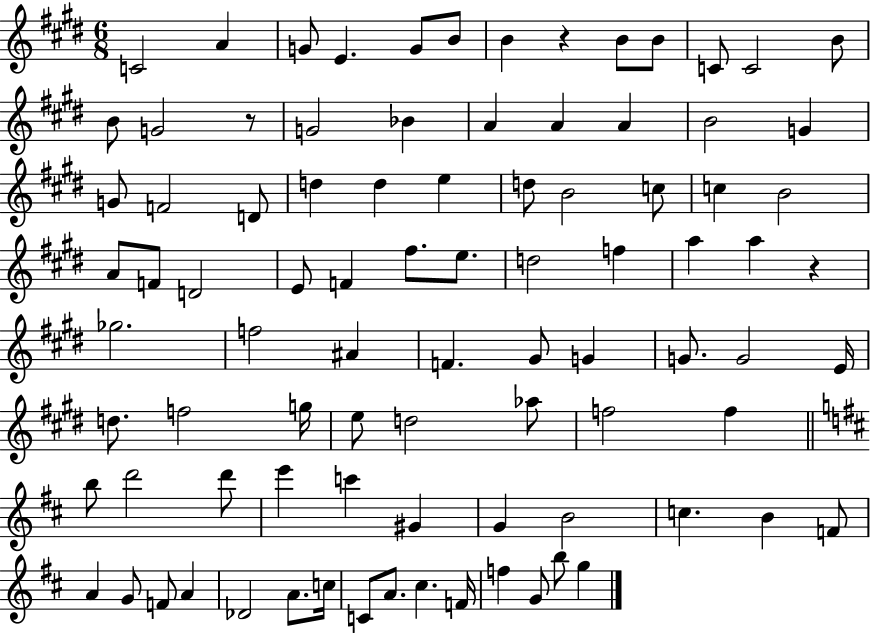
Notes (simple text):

C4/h A4/q G4/e E4/q. G4/e B4/e B4/q R/q B4/e B4/e C4/e C4/h B4/e B4/e G4/h R/e G4/h Bb4/q A4/q A4/q A4/q B4/h G4/q G4/e F4/h D4/e D5/q D5/q E5/q D5/e B4/h C5/e C5/q B4/h A4/e F4/e D4/h E4/e F4/q F#5/e. E5/e. D5/h F5/q A5/q A5/q R/q Gb5/h. F5/h A#4/q F4/q. G#4/e G4/q G4/e. G4/h E4/s D5/e. F5/h G5/s E5/e D5/h Ab5/e F5/h F5/q B5/e D6/h D6/e E6/q C6/q G#4/q G4/q B4/h C5/q. B4/q F4/e A4/q G4/e F4/e A4/q Db4/h A4/e. C5/s C4/e A4/e. C#5/q. F4/s F5/q G4/e B5/e G5/q